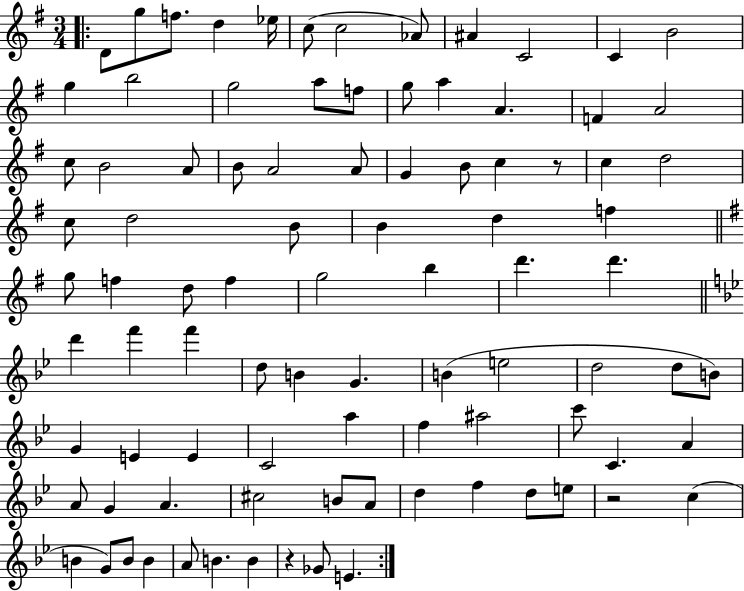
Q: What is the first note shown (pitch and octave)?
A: D4